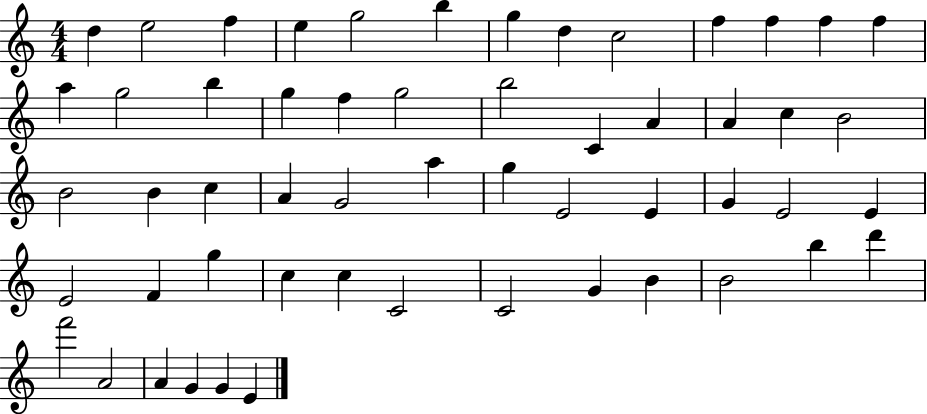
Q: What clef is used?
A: treble